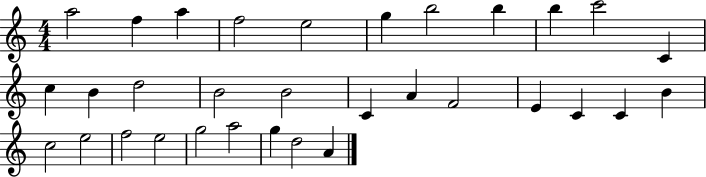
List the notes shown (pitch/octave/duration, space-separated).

A5/h F5/q A5/q F5/h E5/h G5/q B5/h B5/q B5/q C6/h C4/q C5/q B4/q D5/h B4/h B4/h C4/q A4/q F4/h E4/q C4/q C4/q B4/q C5/h E5/h F5/h E5/h G5/h A5/h G5/q D5/h A4/q